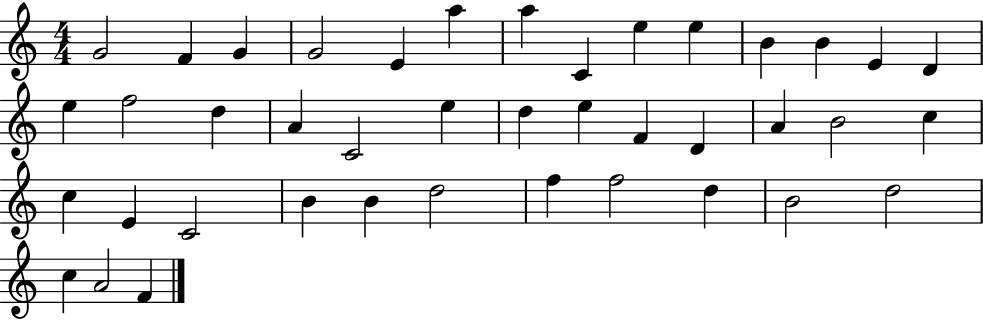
X:1
T:
M:4/4
L:1/8
K:C
G4 F2 G2 | G4 E2 a2 | a2 C2 e2 e2 | B2 B2 E2 D2 |
e2 f4 d2 | A2 C4 e2 | d2 e2 F2 D2 | A2 B4 c2 |
c2 E2 C4 | B2 B2 d4 | f2 f4 d2 | B4 d4 |
c2 A4 F2 |]